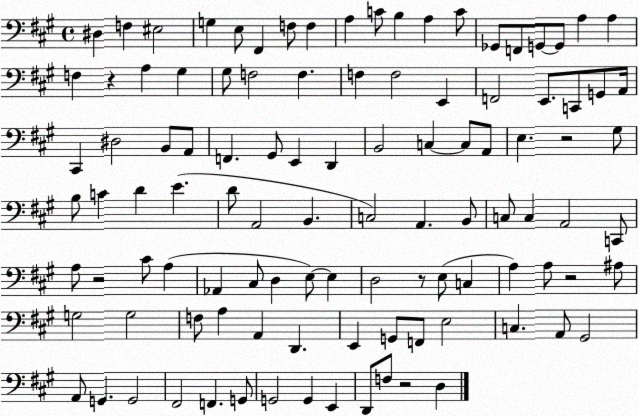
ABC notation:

X:1
T:
M:C
L:1/8
K:A clef=bass
^D,2 =F,2 ^E,4 | =G,2 E, F,,2 =F, =F,2 | A,2 =C B,2 A,2 =C | _G,, =F,, =G,,- =G,, A,2 A,2 |
=F,2 z2 A,2 G,2 | G, =F,4 =F,3 | =F,2 =F,4 E,,2 | =F,,4 E,,3/2 =C,, =G,, A,,/2 |
C,,2 ^D,4 B,, A,, | =F,,3 G,, E,,2 D,,2 | B,,4 =C,2- =C, A,, | E,3 z4 G, |
B, =C2 D2 (E3 | D A,,4 B,,3 | =C,4) A,,3 B,, | =C, =C,2 A,,4 =C,, |
A, z4 C (A,2 | _A,,2 C, D,2 E,-) E,2 | D,4 z (E, =C,2 | A,2) A, z4 ^A, |
=G,4 =G,4 | =F, A,2 A,,2 D,,3 | E,,2 =G,, =F,, E,4 | =C,3 A,, G,,4 |
A,, =G,,3 =G,,4 | F,,4 =F,,3 =G,, | =G,,4 =G,,2 E,,2 | D,, =F, z4 D,2 |]